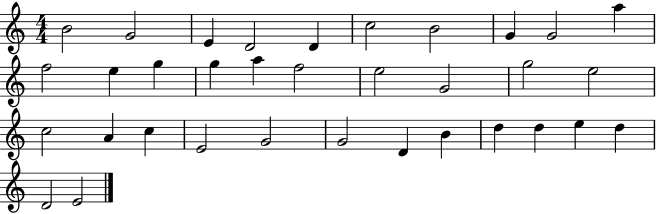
X:1
T:
M:4/4
L:1/8
K:C
B4 G4 | E2 D4 D2 | c4 B4 | G2 G4 a2 |
f4 e2 g2 | g2 a2 f4 | e4 G4 | g4 e4 |
c4 A2 c2 | E4 G4 | G4 D2 B2 | d2 d2 e2 d2 |
D4 E4 |]